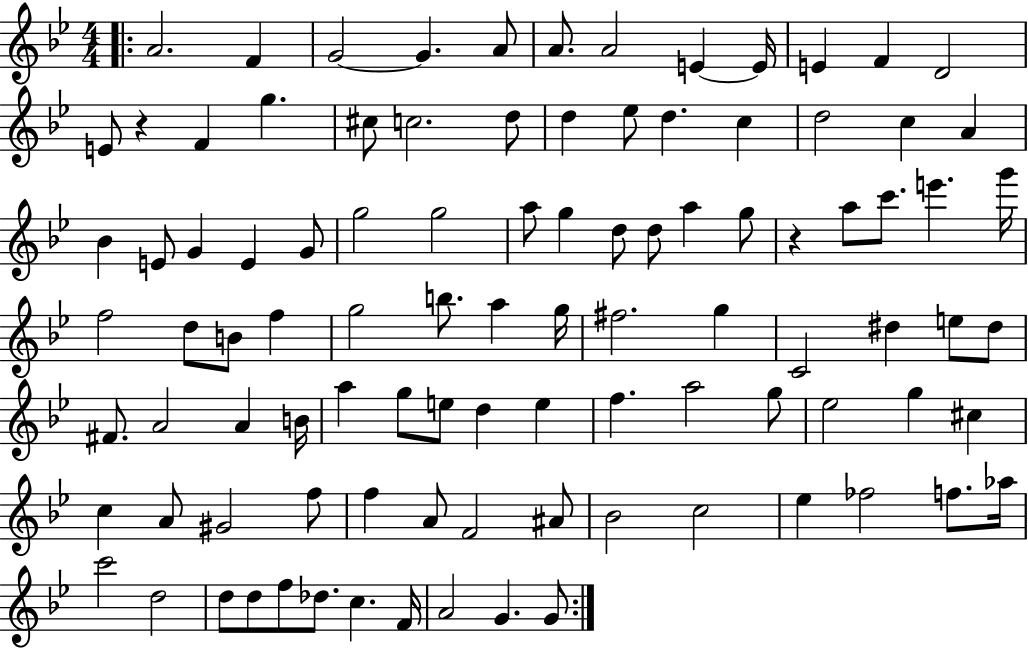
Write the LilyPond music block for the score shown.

{
  \clef treble
  \numericTimeSignature
  \time 4/4
  \key bes \major
  \repeat volta 2 { \bar ".|:" a'2. f'4 | g'2~ g'4. a'8 | a'8. a'2 e'4~ e'16 | e'4 f'4 d'2 | \break e'8 r4 f'4 g''4. | cis''8 c''2. d''8 | d''4 ees''8 d''4. c''4 | d''2 c''4 a'4 | \break bes'4 e'8 g'4 e'4 g'8 | g''2 g''2 | a''8 g''4 d''8 d''8 a''4 g''8 | r4 a''8 c'''8. e'''4. g'''16 | \break f''2 d''8 b'8 f''4 | g''2 b''8. a''4 g''16 | fis''2. g''4 | c'2 dis''4 e''8 dis''8 | \break fis'8. a'2 a'4 b'16 | a''4 g''8 e''8 d''4 e''4 | f''4. a''2 g''8 | ees''2 g''4 cis''4 | \break c''4 a'8 gis'2 f''8 | f''4 a'8 f'2 ais'8 | bes'2 c''2 | ees''4 fes''2 f''8. aes''16 | \break c'''2 d''2 | d''8 d''8 f''8 des''8. c''4. f'16 | a'2 g'4. g'8 | }
}